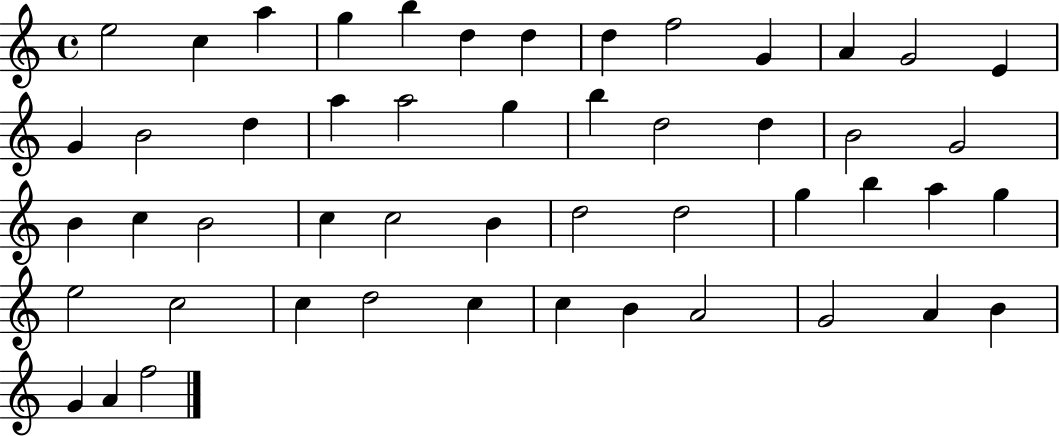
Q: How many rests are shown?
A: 0